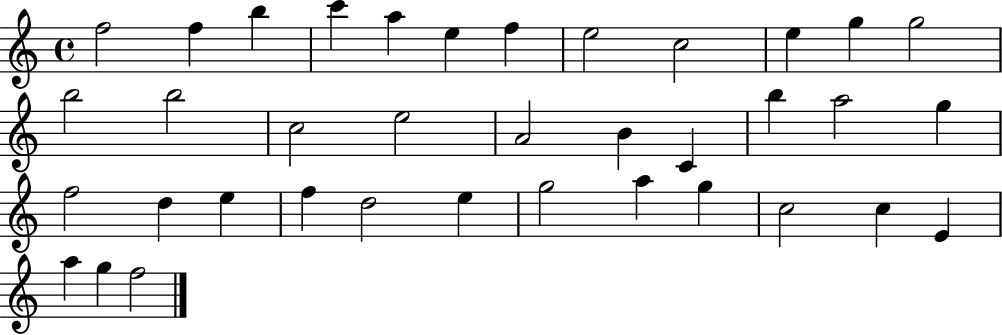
{
  \clef treble
  \time 4/4
  \defaultTimeSignature
  \key c \major
  f''2 f''4 b''4 | c'''4 a''4 e''4 f''4 | e''2 c''2 | e''4 g''4 g''2 | \break b''2 b''2 | c''2 e''2 | a'2 b'4 c'4 | b''4 a''2 g''4 | \break f''2 d''4 e''4 | f''4 d''2 e''4 | g''2 a''4 g''4 | c''2 c''4 e'4 | \break a''4 g''4 f''2 | \bar "|."
}